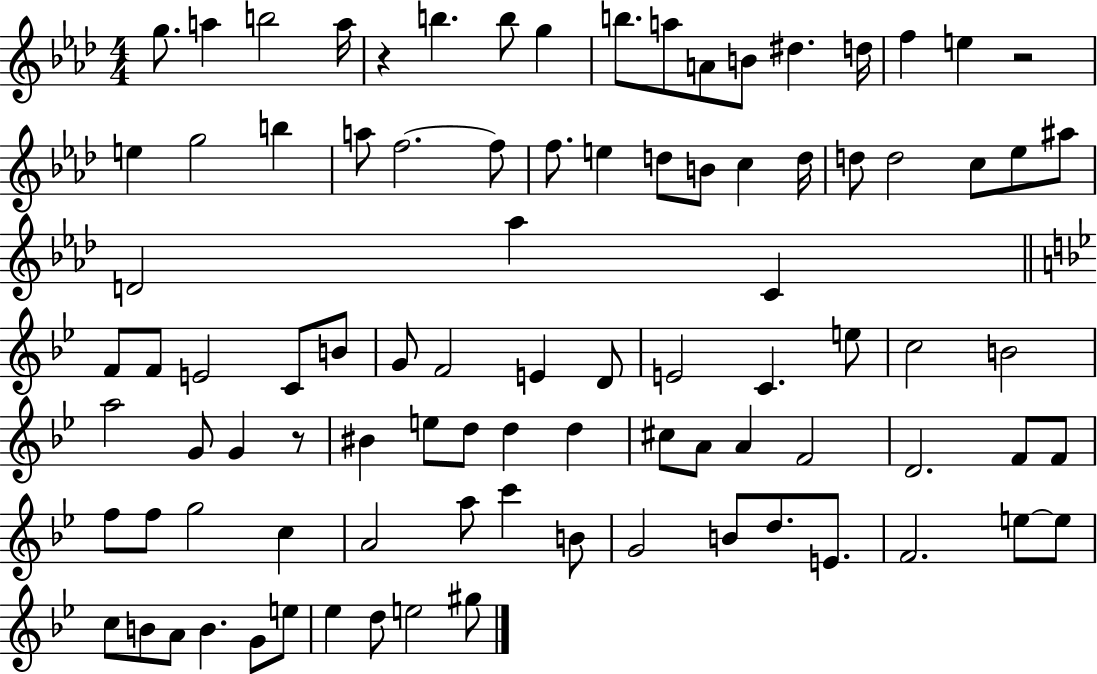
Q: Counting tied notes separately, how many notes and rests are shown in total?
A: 92